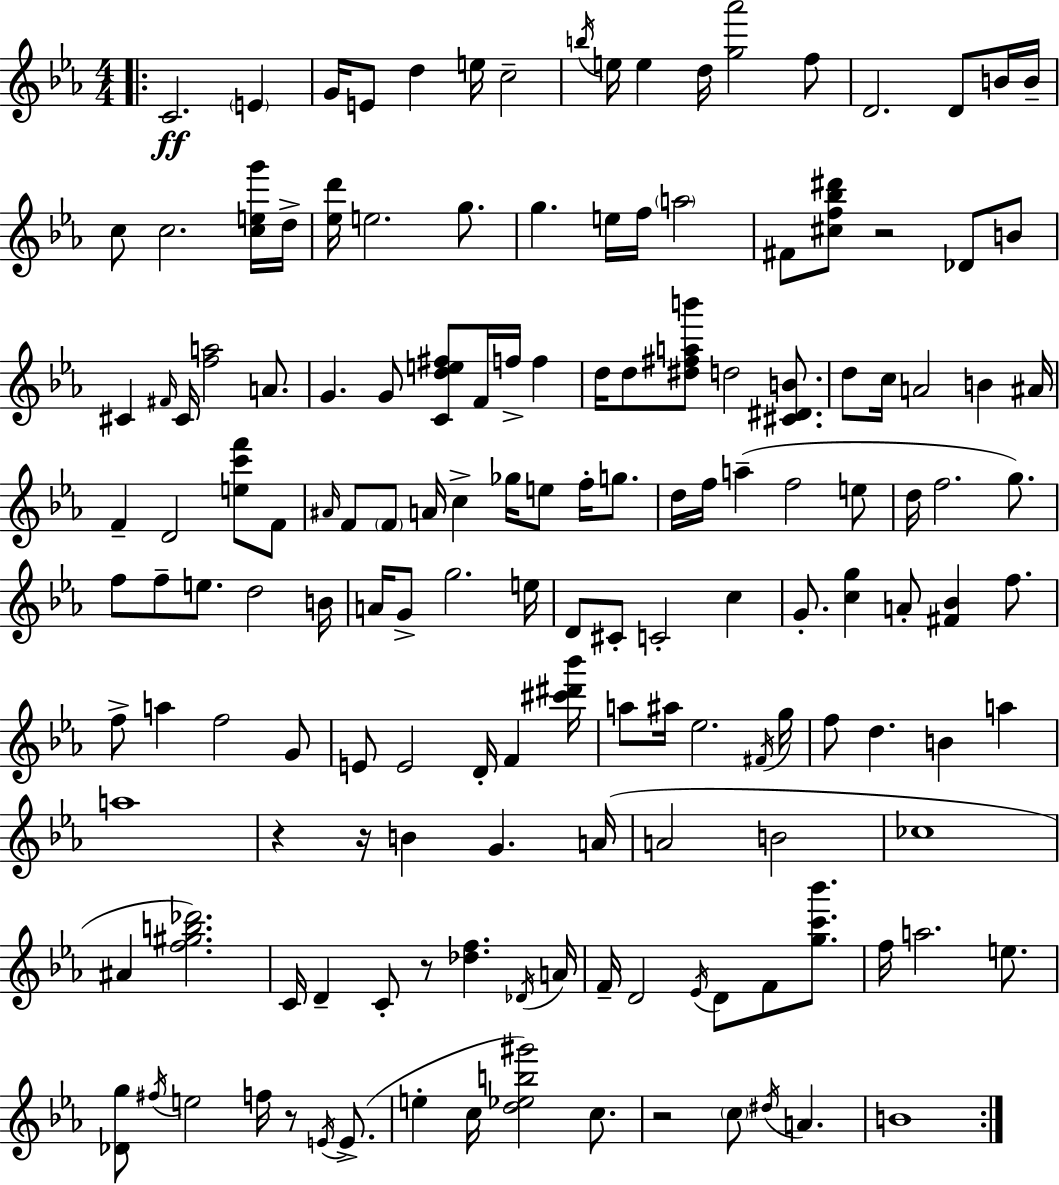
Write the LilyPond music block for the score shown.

{
  \clef treble
  \numericTimeSignature
  \time 4/4
  \key ees \major
  \repeat volta 2 { \bar ".|:" c'2.\ff \parenthesize e'4 | g'16 e'8 d''4 e''16 c''2-- | \acciaccatura { b''16 } e''16 e''4 d''16 <g'' aes'''>2 f''8 | d'2. d'8 b'16 b'16-- | \break c''8 c''2. <c'' e'' g'''>16 d''16-> | <ees'' d'''>16 e''2. g''8. | g''4. e''16 f''16 \parenthesize a''2 | fis'8 <cis'' f'' bes'' dis'''>8 r2 des'8 b'8 | \break cis'4 \grace { fis'16 } cis'16 <f'' a''>2 a'8. | g'4. g'8 <c' d'' e'' fis''>8 f'16 f''16-> f''4 | d''16 d''8 <dis'' fis'' a'' b'''>8 d''2 <cis' dis' b'>8. | d''8 c''16 a'2 b'4 ais'16 | \break f'4-- d'2 <e'' c''' f'''>8 f'8 | \grace { ais'16 } f'8 \parenthesize f'8 a'16 c''4-> ges''16 e''8 f''16-. g''8. | d''16 f''16 a''4--( f''2 e''8 | d''16 f''2. g''8.) | \break f''8 f''8-- e''8. d''2 b'16 | a'16 g'8-> g''2. e''16 | d'8 cis'8-. c'2-. c''4 | g'8.-. <c'' g''>4 a'8-. <fis' bes'>4 f''8. | \break f''8-> a''4 f''2 g'8 | e'8 e'2 d'16-. f'4 <cis''' dis''' bes'''>16 | a''8 ais''16 ees''2. \acciaccatura { fis'16 } g''16 | f''8 d''4. b'4 a''4 | \break a''1 | r4 r16 b'4 g'4. a'16( | a'2 b'2 | ces''1 | \break ais'4 <f'' gis'' b'' des'''>2.) | c'16 d'4-- c'8-. r8 <des'' f''>4. \acciaccatura { des'16 } a'16 | f'16-- d'2 \acciaccatura { ees'16 } d'8 f'8 <g'' c''' bes'''>8. | f''16 a''2. e''8. | \break <des' g''>8 \acciaccatura { fis''16 } e''2 f''16 r8 \acciaccatura { e'16 } e'8.->( | e''4-. c''16 <d'' ees'' b'' gis'''>2) c''8. | r2 \parenthesize c''8 \acciaccatura { dis''16 } a'4. | b'1 | \break }
}